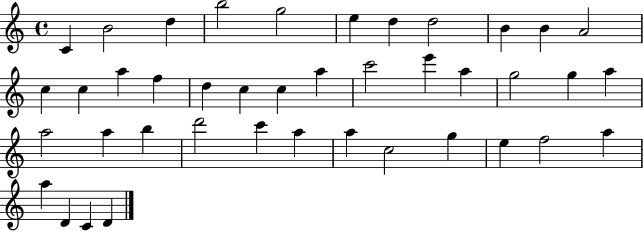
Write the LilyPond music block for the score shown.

{
  \clef treble
  \time 4/4
  \defaultTimeSignature
  \key c \major
  c'4 b'2 d''4 | b''2 g''2 | e''4 d''4 d''2 | b'4 b'4 a'2 | \break c''4 c''4 a''4 f''4 | d''4 c''4 c''4 a''4 | c'''2 e'''4 a''4 | g''2 g''4 a''4 | \break a''2 a''4 b''4 | d'''2 c'''4 a''4 | a''4 c''2 g''4 | e''4 f''2 a''4 | \break a''4 d'4 c'4 d'4 | \bar "|."
}